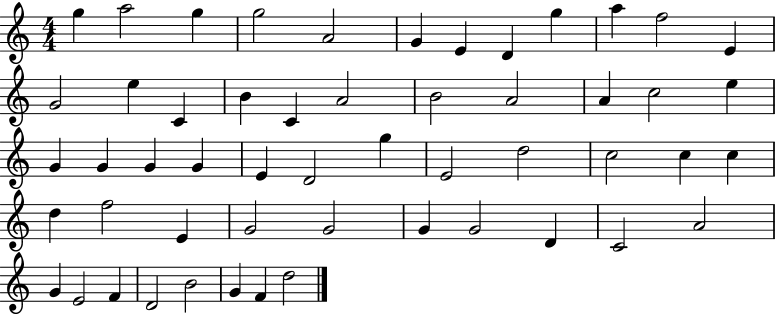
G5/q A5/h G5/q G5/h A4/h G4/q E4/q D4/q G5/q A5/q F5/h E4/q G4/h E5/q C4/q B4/q C4/q A4/h B4/h A4/h A4/q C5/h E5/q G4/q G4/q G4/q G4/q E4/q D4/h G5/q E4/h D5/h C5/h C5/q C5/q D5/q F5/h E4/q G4/h G4/h G4/q G4/h D4/q C4/h A4/h G4/q E4/h F4/q D4/h B4/h G4/q F4/q D5/h